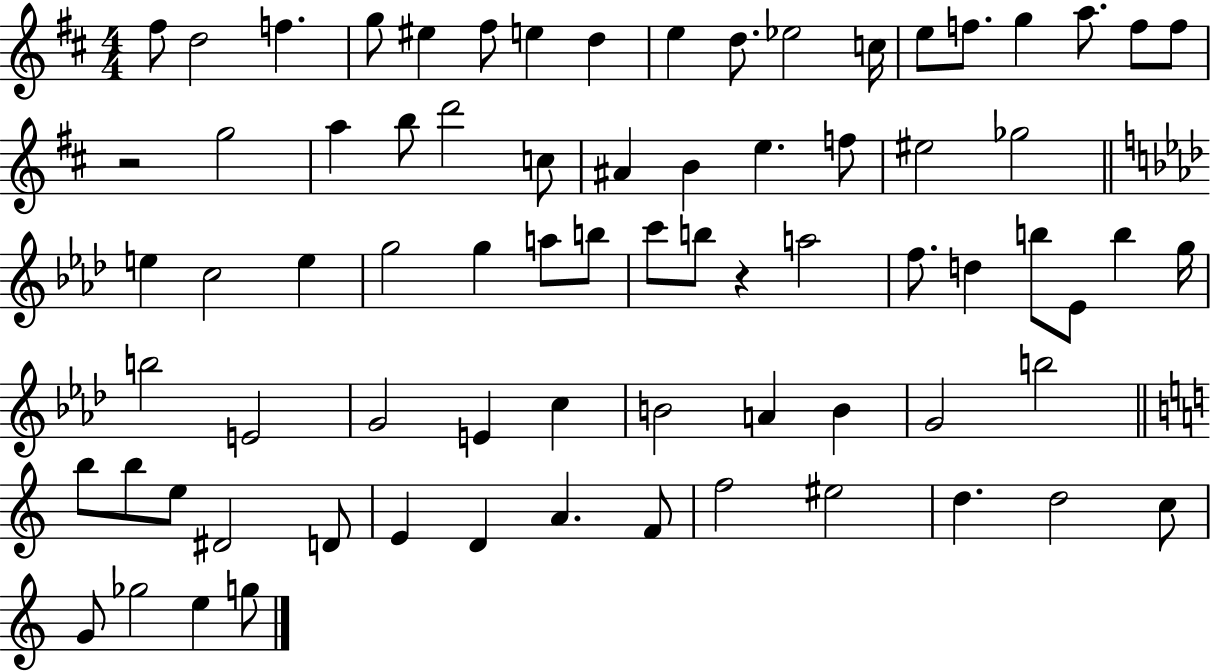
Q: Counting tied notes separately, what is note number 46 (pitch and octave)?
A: B5